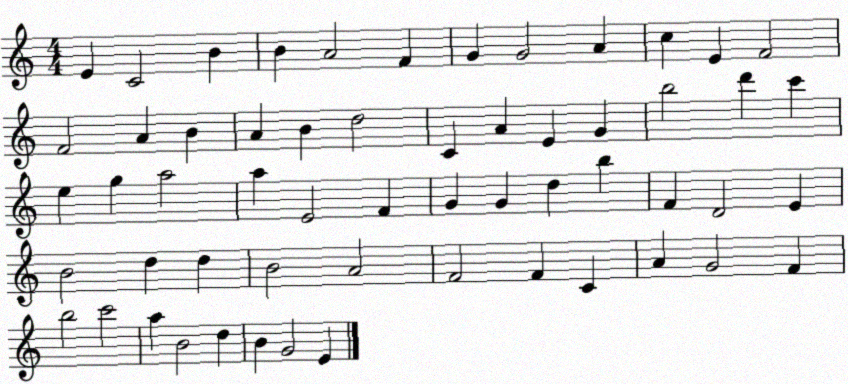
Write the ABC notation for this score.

X:1
T:
M:4/4
L:1/8
K:C
E2 C4 B2 | B2 A4 F2 | G2 G4 A2 | c2 E2 F4 |
F4 A2 B2 | A2 B2 d4 | C2 A2 E2 G2 | b4 d'2 c'2 |
e2 g2 a4 | a2 E4 F2 | G2 G2 d2 b2 | F2 D4 E2 |
B4 d2 d2 | B4 A4 | F4 F2 C2 | A2 G4 F2 |
b4 c'4 | a2 B4 d2 | B2 G4 E2 |]